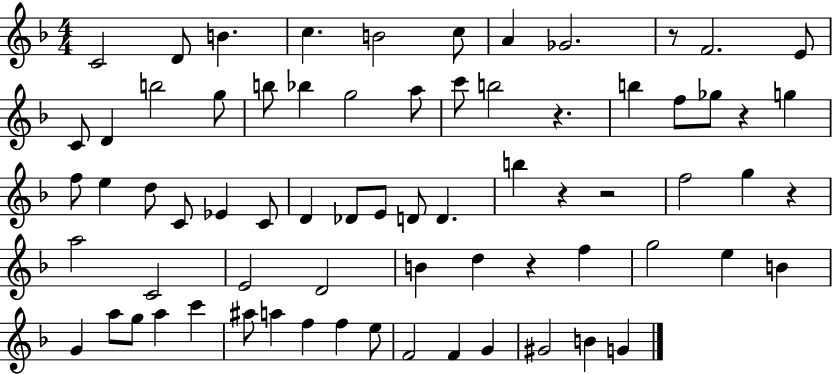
{
  \clef treble
  \numericTimeSignature
  \time 4/4
  \key f \major
  c'2 d'8 b'4. | c''4. b'2 c''8 | a'4 ges'2. | r8 f'2. e'8 | \break c'8 d'4 b''2 g''8 | b''8 bes''4 g''2 a''8 | c'''8 b''2 r4. | b''4 f''8 ges''8 r4 g''4 | \break f''8 e''4 d''8 c'8 ees'4 c'8 | d'4 des'8 e'8 d'8 d'4. | b''4 r4 r2 | f''2 g''4 r4 | \break a''2 c'2 | e'2 d'2 | b'4 d''4 r4 f''4 | g''2 e''4 b'4 | \break g'4 a''8 g''8 a''4 c'''4 | ais''8 a''4 f''4 f''4 e''8 | f'2 f'4 g'4 | gis'2 b'4 g'4 | \break \bar "|."
}